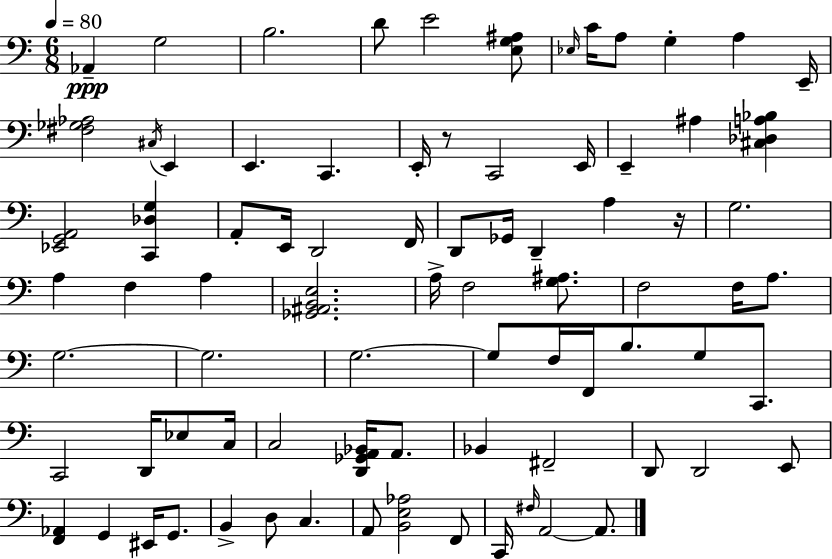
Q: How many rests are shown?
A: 2